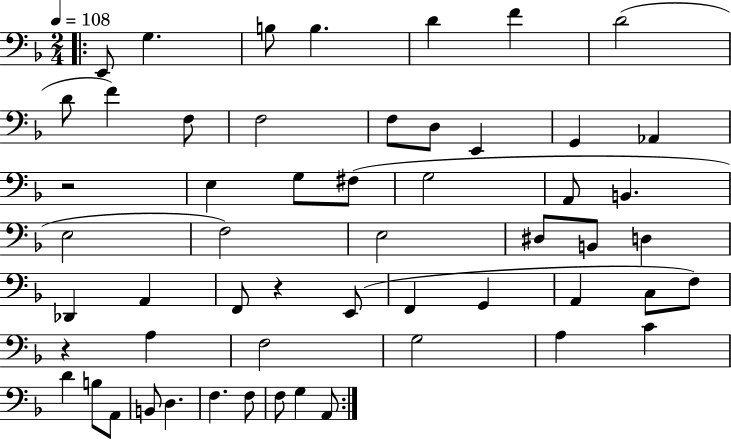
E2/e G3/q. B3/e B3/q. D4/q F4/q D4/h D4/e F4/q F3/e F3/h F3/e D3/e E2/q G2/q Ab2/q R/h E3/q G3/e F#3/e G3/h A2/e B2/q. E3/h F3/h E3/h D#3/e B2/e D3/q Db2/q A2/q F2/e R/q E2/e F2/q G2/q A2/q C3/e F3/e R/q A3/q F3/h G3/h A3/q C4/q D4/q B3/e A2/e B2/e D3/q. F3/q. F3/e F3/e G3/q A2/e